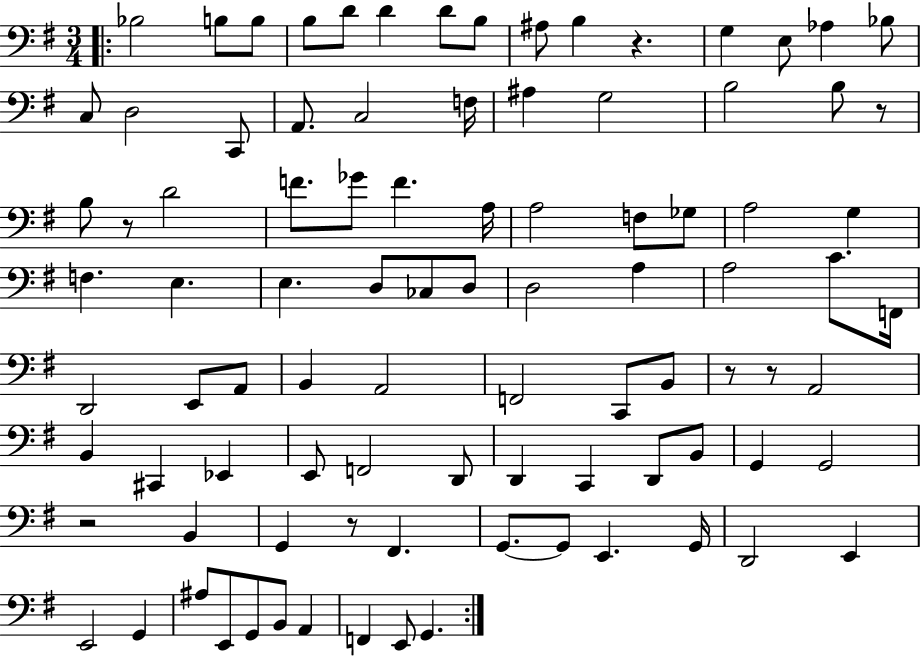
X:1
T:
M:3/4
L:1/8
K:G clef=bass
|: _B,4 =B, =B, | B, D D2 D B, | ^A, B,2 z3 | G,2 E, _A,2 _B, |
C, D,4 C,, | A,,3/2 C,4 =F,/2 | ^A,2 G,4 | B,4 B, z |
B, z D4 | =F3/2 _G =F3 A,/2 | A,4 =F, _G, | A,4 G,2 |
=F,3 E,3 | E,3 D, _C, D, | D,4 A,2 | A,4 C3/2 =F,,/2 |
D,,4 E,, A,, | B,,2 A,,4 | =F,,4 C,, B,, | z z A,,4 |
B,,2 ^C,,2 _E,,2 | E,, =F,,4 D,, | D,,2 C,,2 D,, B,, | G,,2 G,,4 |
z4 B,,2 | G,,2 z F,,3 | G,,3/2- G,, E,,3 G,,/2 | D,,4 E,,2 |
E,,4 G,,2 | ^A, E,, G,, B,, =A,,2 | =F,,2 E,, G,,3 :|